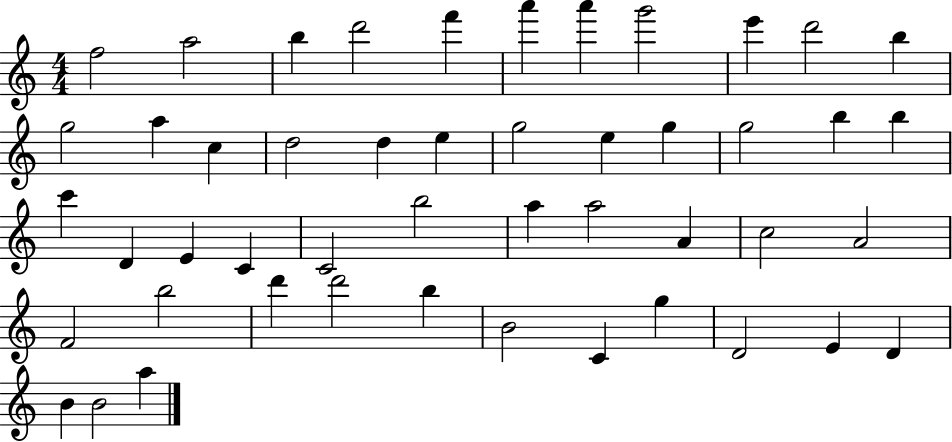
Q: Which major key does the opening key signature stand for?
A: C major